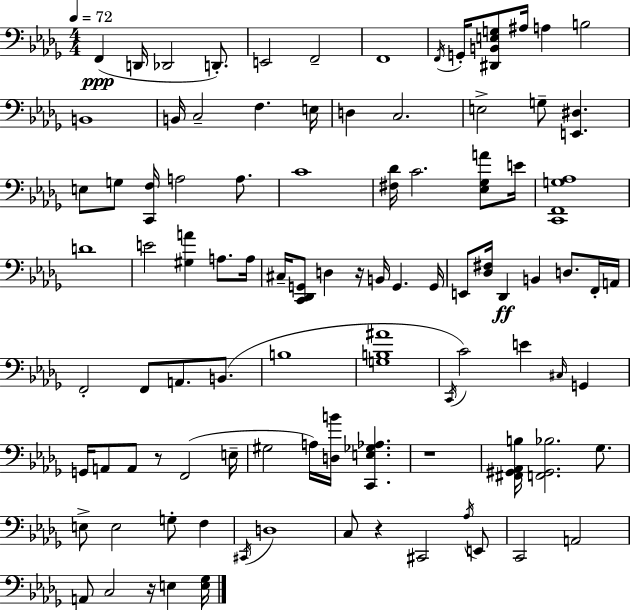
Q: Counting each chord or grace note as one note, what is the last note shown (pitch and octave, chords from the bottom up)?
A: [E3,Gb3]